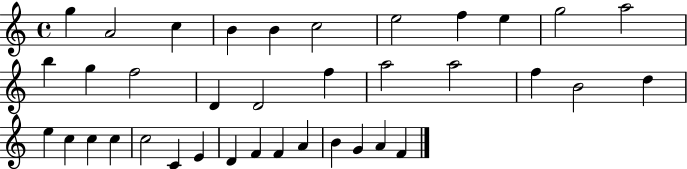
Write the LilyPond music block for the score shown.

{
  \clef treble
  \time 4/4
  \defaultTimeSignature
  \key c \major
  g''4 a'2 c''4 | b'4 b'4 c''2 | e''2 f''4 e''4 | g''2 a''2 | \break b''4 g''4 f''2 | d'4 d'2 f''4 | a''2 a''2 | f''4 b'2 d''4 | \break e''4 c''4 c''4 c''4 | c''2 c'4 e'4 | d'4 f'4 f'4 a'4 | b'4 g'4 a'4 f'4 | \break \bar "|."
}